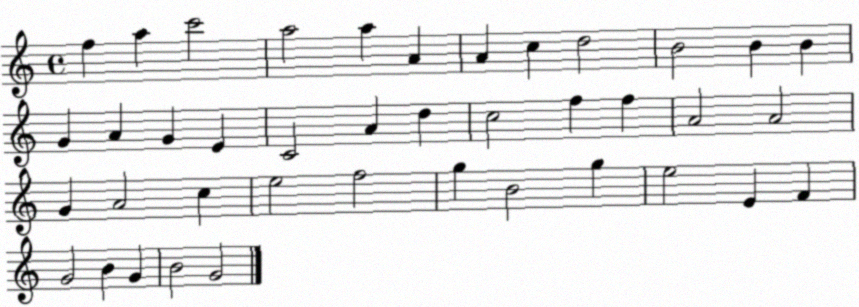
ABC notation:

X:1
T:
M:C
L:1/8
K:C
f2 a2 c'4 | a4 a2 A2 | A2 c2 d4 | B4 B2 B2 |
G2 A2 G2 E2 | C4 A2 d2 | c4 f2 f2 | A4 A4 |
G2 A4 c2 | e4 f4 | g2 B4 g2 | e4 E2 F2 |
G4 B2 G2 | B4 G4 |]